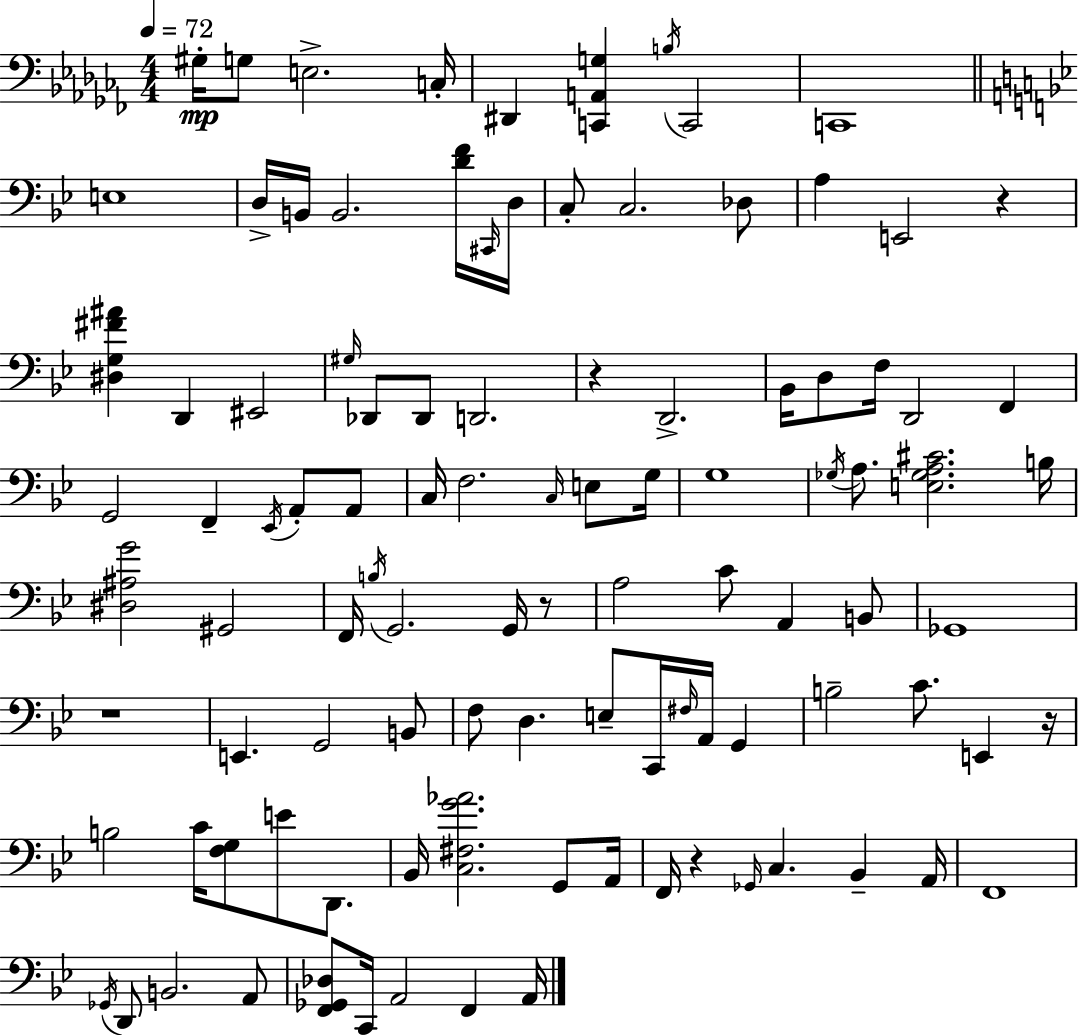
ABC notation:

X:1
T:
M:4/4
L:1/8
Q:1/4=72
K:Abm clef=bass
!mp!.^G,/2 =G, !accent!=E,6 .=C,/2 | ^D,,2 [=C,,=A,,=G,]2 {/=B,/2} =C,,4 | =C,,8 ||
K:Bb clef=bass
=E,8 | !accent!D,/2 =B,,/2 =B,,6 [DF]/2 {^C,,/2} D,/2 | .C, C,6 _D, | A,2 =E,,4 z2 |
[^D,G,^F^A]2 =D,,2 ^E,,4 | {^G,/2} _D,, _D,, =D,,6 | z2 !accent!D,,6 | B,,/2 D, F,/2 D,,4 F,,2 |
G,,4 !tenuto!F,,2 {/E,,/2} .A,, A,, | C,/2 F,6 {C,/2} =E, G,/2 | G,8 | {/_G,/2} A,3/2 [=E,_G,A,^C]6 =B,/2 |
[^D,^A,G]4 ^G,,4 | F,,/2 {/=B,/2} G,,6 G,,/2 z | A,4 C A,,2 =B,, | _G,,8 |
z8 | =E,,3 G,,4 =B,, | F, D,3 !tenuto!=E, C,,/2 {^F,/2} A,,/2 G,,2 | !tenuto!=B,4 C3/2 =E,,2 z/2 |
=B,4 C/2 [F,G,] =E D,,3/2 | B,,/2 [C,^F,G_A]6 G,, =A,,/2 | F,,/2 z2 {_G,,/2} C,3 !tenuto!B,,2 A,,/2 | F,,8 |
{/_G,,/2} D,, =B,,6 A,, | [F,,_G,,_D,] C,,/2 A,,4 F,,2 A,,/2 |]